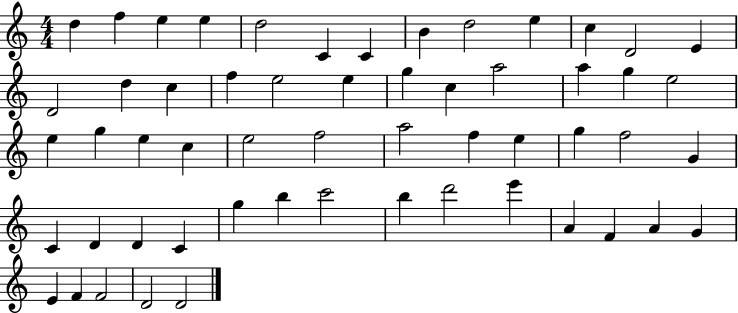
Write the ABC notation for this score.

X:1
T:
M:4/4
L:1/8
K:C
d2 f2 e2 e2 | d4 C2 C2 | B2 d4 e2 | c2 D4 E2 |
D4 d2 c2 | f2 e4 e2 | g2 c2 a4 | a2 g2 e4 |
e2 g2 e2 c2 | e4 f4 | a4 f2 e2 | g2 f4 G2 |
C2 D2 D2 C2 | g2 b2 c'4 | b2 d'4 e'2 | A2 F2 A2 G2 |
E2 F2 F4 | D4 D4 |]